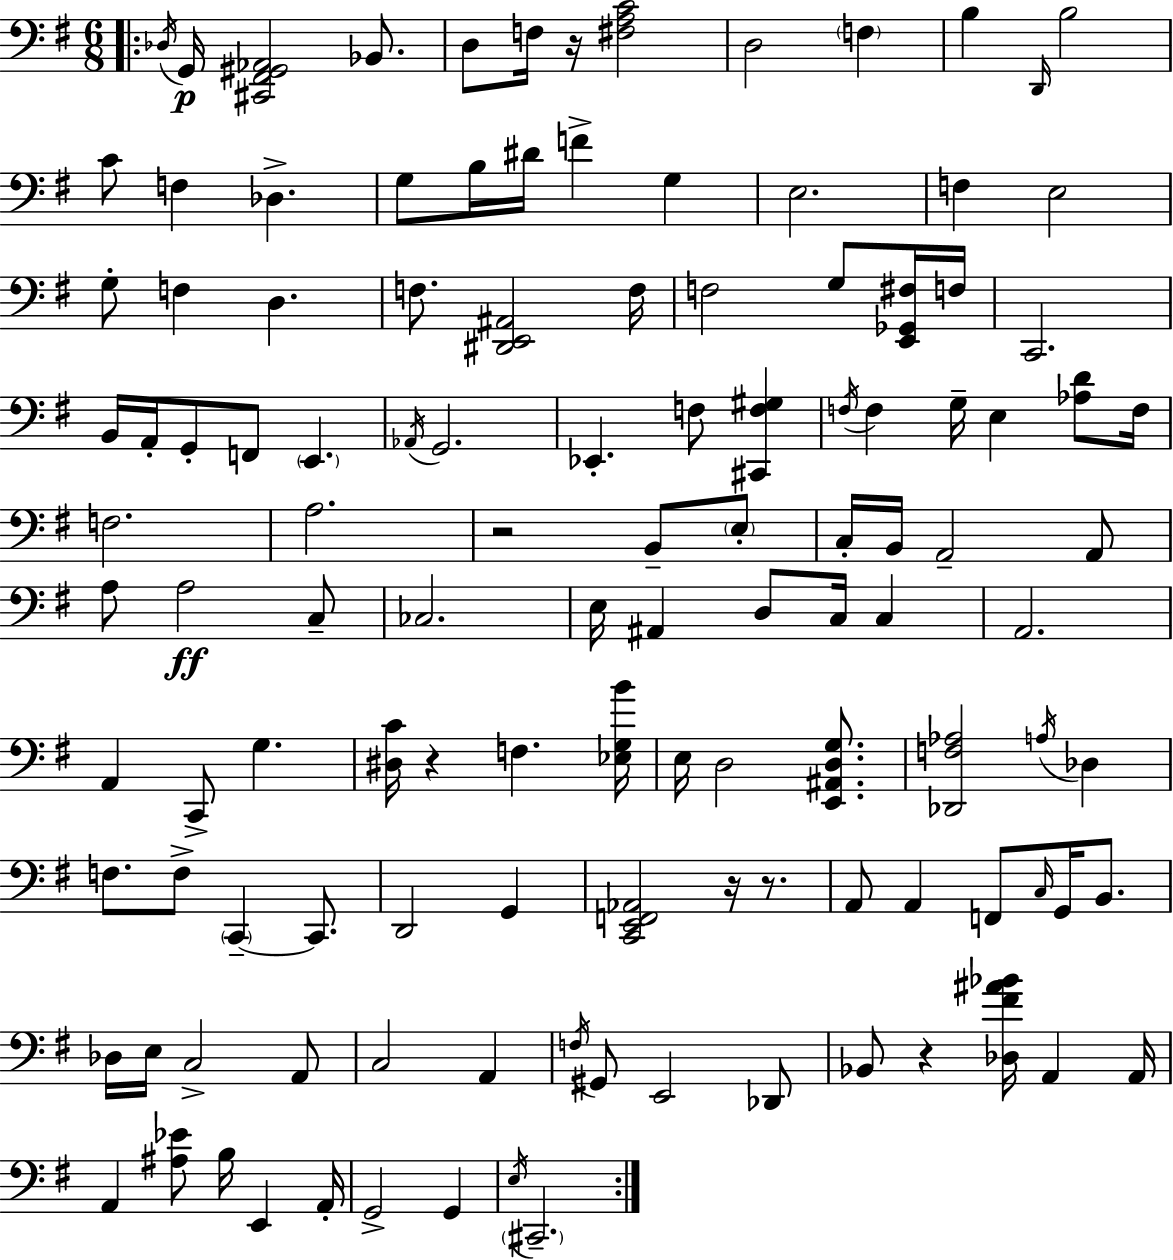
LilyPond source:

{
  \clef bass
  \numericTimeSignature
  \time 6/8
  \key g \major
  \repeat volta 2 { \bar ".|:" \acciaccatura { des16 }\p g,16 <cis, fis, gis, aes,>2 bes,8. | d8 f16 r16 <fis a c'>2 | d2 \parenthesize f4 | b4 \grace { d,16 } b2 | \break c'8 f4 des4.-> | g8 b16 dis'16 f'4-> g4 | e2. | f4 e2 | \break g8-. f4 d4. | f8. <dis, e, ais,>2 f16 | f2 g8 <e, ges, fis>16 f16 | c,2. | \break b,16 a,16-. g,8-. f,8 \parenthesize e,4. | \acciaccatura { aes,16 } g,2. | ees,4.-. f8 <cis, f gis>4 | \acciaccatura { f16 } f4 g16-- e4 <aes d'>8 f16 | \break f2. | a2. | r2 b,8-- \parenthesize e8-. | c16-. b,16 a,2-- a,8 | \break a8 a2\ff c8-- | ces2. | e16 ais,4 d8 c16 c4 | a,2. | \break a,4 c,8-> g4. | <dis c'>16 r4 f4. <ees g b'>16 | e16 d2 <e, ais, d g>8. | <des, f aes>2 \acciaccatura { a16 } des4 | \break f8. f8-> \parenthesize c,4--~ c,8. | d,2 g,4 | <c, e, f, aes,>2 r16 r8. | a,8 a,4 f,8 \grace { c16 } g,16 b,8. | \break des16 e16 c2-> a,8 | c2 a,4 | \acciaccatura { f16 } gis,8 e,2 des,8 | bes,8 r4 <des fis' ais' bes'>16 a,4 a,16 | \break a,4 <ais ees'>8 b16 e,4 a,16-. | g,2-> g,4 | \acciaccatura { e16 } \parenthesize cis,2.-- | }
}